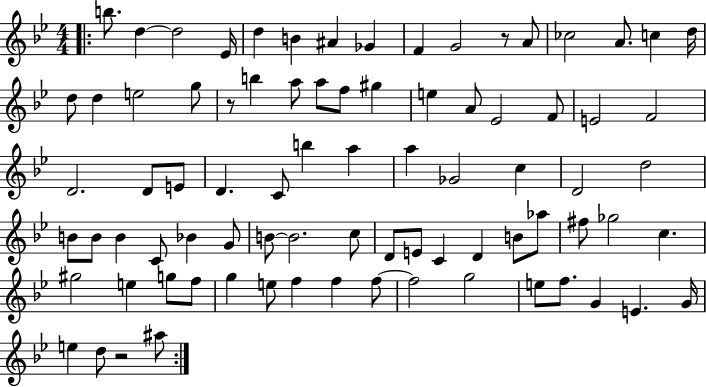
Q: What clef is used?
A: treble